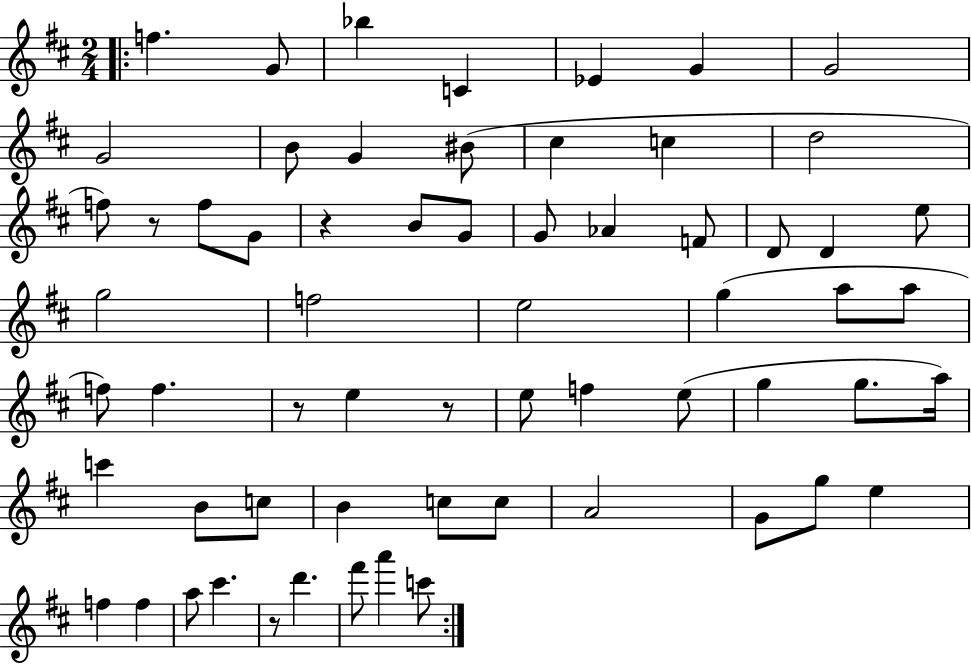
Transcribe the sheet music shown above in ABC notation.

X:1
T:
M:2/4
L:1/8
K:D
|: =f3 G | _b2 =C2 | _E2 G2 | G4 |
G4 | B G2 (^B | c2 =c2 | d4 |
=f) z =f G | z2 B G | G _A2 =F | D D2 e |
g4 | =f4 | e4 | (g2 a a |
=f) =f3 | z e2 z | e =f2 (e | g2 g3/2 a/2) |
=c'2 B =c | B2 =c =c | A4 | G g e2 |
=f2 =f2 | a c'3 | z d'3 | f' a'2 =c' :|